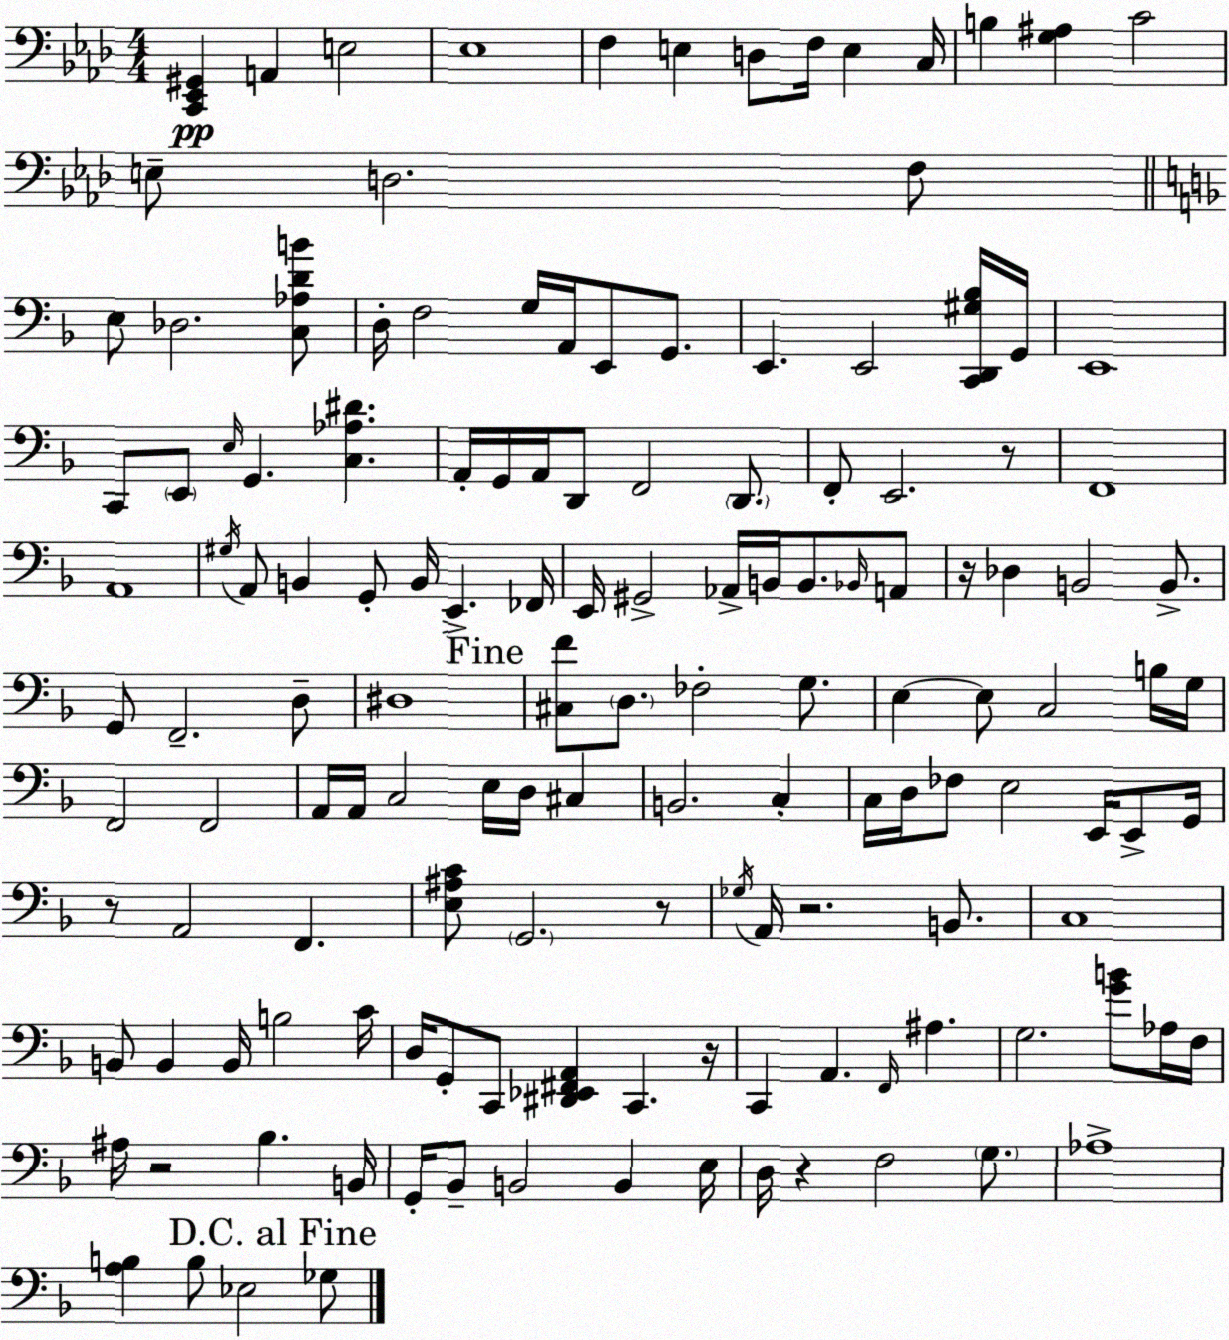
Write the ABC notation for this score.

X:1
T:
M:4/4
L:1/8
K:Fm clef=bass
!pp![C,,E,,^G,,]2 =A,,2 =E,4 | E,8 | F,2 =E,2 =D, F,/2 =E,2 C,/2 | =B,2 [G,^A,]2 C4 |
!tenuto!=E, =D,6 F, ||
K:F clef=bass
E, _D,6 [C,_A,=D=B] | .D,/2 F,4 G,/2 A,,/2 E,, G,,3/2 | E,,3 E,,4 [C,,D,,^G,B,]/2 =G,,/2 | E,,8 |
C,, E,, {E,/2} G,,3 [C,_A,^D]3 | .A,,/2 G,,/2 A,,/2 D,, F,,4 D,,3/2 | .F,, E,,6 z | F,,8 |
A,,8 | {/^G,/2} A,, =B,,2 .=G,, =B,,/2 !accent!E,,3 _F,,/2 | E,,/2 !accent!^G,,4 !accent!_A,,/2 =B,,/2 =B,,3/2 {_B,,/2} =A,, | z/2 _D,2 =B,,4 !accent!=B,,3/2 |
G,, !tenuto!F,,6 !tenuto!D, | ^D,8 "^Fine"| [^C,F] D,3/2 ._F,4 G,3/2 | E,2- E, C,4 =B,/2 G,/2 |
F,,4 F,,4 | A,,/2 A,,/2 C,4 E,/2 D,/2 ^C,2 | =B,,6 .C,2 | C,/2 D,/2 _F, E,4 E,,/2 !accent!E,, G,,/2 |
z A,,4 F,,3 | [E,^A,C] G,,6 z | {/_G,/2} A,,/2 z6 =B,,3/2 | C,8 |
=B,, =B,,2 =B,,/2 =B,4 C/2 | D,/2 .G,, C,, [^D,,_E,,^F,,A,,]2 C,,3 z/2 | C,,2 A,,3 {F,,/2} ^A,3 | G,6 [G=B] _A,/2 F,/2 |
^A,/2 z4 B,3 =B,,/2 | .G,,/2 !tenuto!B,, =B,,4 =B,,2 E,/2 | D,/2 z2 F,4 G,3/2 | !accent!_A,8 |
[A,=B,]2 =B, _E,4 _G, "^D.C. al Fine"|]